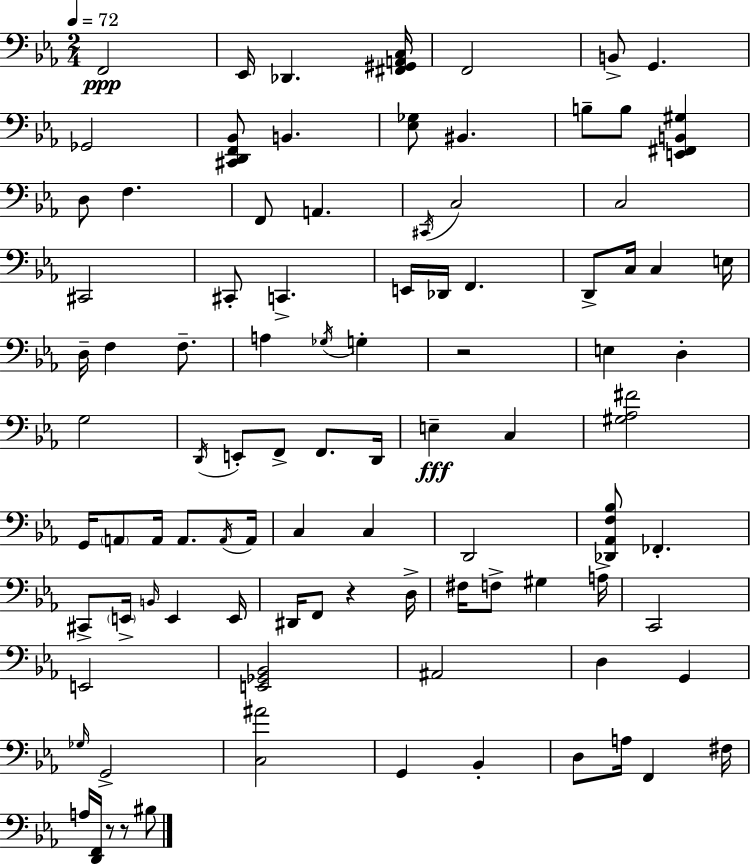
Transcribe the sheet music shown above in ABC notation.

X:1
T:
M:2/4
L:1/8
Q:1/4=72
K:Eb clef=bass
!ppp!F,,4 | E,,/2 _D,,3 [^F,,^G,,=A,,C,]/2 | F,,4 | !accent!=B,, G,,3 |
_G,,4 | [^C,,D,,F,,B,,] =B,,3 | [E,_G,] ^B,,3 | !tenuto!=B, =B, [=E,,^F,,=B,,^G,]2 |
D, F,3 | F,, =A,,3 | {/^C,,/2} =C,4 | C,4 |
^C,,4 | .^C,, !accent!=C,,3 | =E,,/2 _D,,/2 F,,3 | !accent!D,, C,/2 C,2 =E,/2 |
!tenuto!D,/2 F,2 !tenuto!F,3/2 | =A,2 {/_G,/2} .=G,2 | z4 | =E,2 .D,2 |
G,4 | {/D,,/2} .=E,, !accent!F,, F,,3/2 D,,/2 | !fff!!tenuto!=E,2 C,2 | [^G,A,^F]4 |
G,,/2 =A,, =A,,/2 =A,,3/2 {/=A,,/2} =A,,/2 | C,2 C,2 | D,,4 | [_D,,A,,F,B,] ._F,,3 |
!accent!^C,, !accent!=E,,/2 {=B,,/2} =E,,2 =E,,/2 | ^D,,/2 F,, z2 !accent!=D,/2 | ^F,/2 !accent!=F, ^G,2 !accent!=A,/2 | C,,4 |
=E,,4 | [=E,,_G,,B,,]4 | ^A,,4 | D,2 G,,2 |
{_G,/2} !accent!=G,,4 | [C,^A]4 | G,,2 .B,,2 | D, =A,/2 F,,2 ^F,/2 |
=A,/2 [D,,F,,]/2 z z ^B, |]